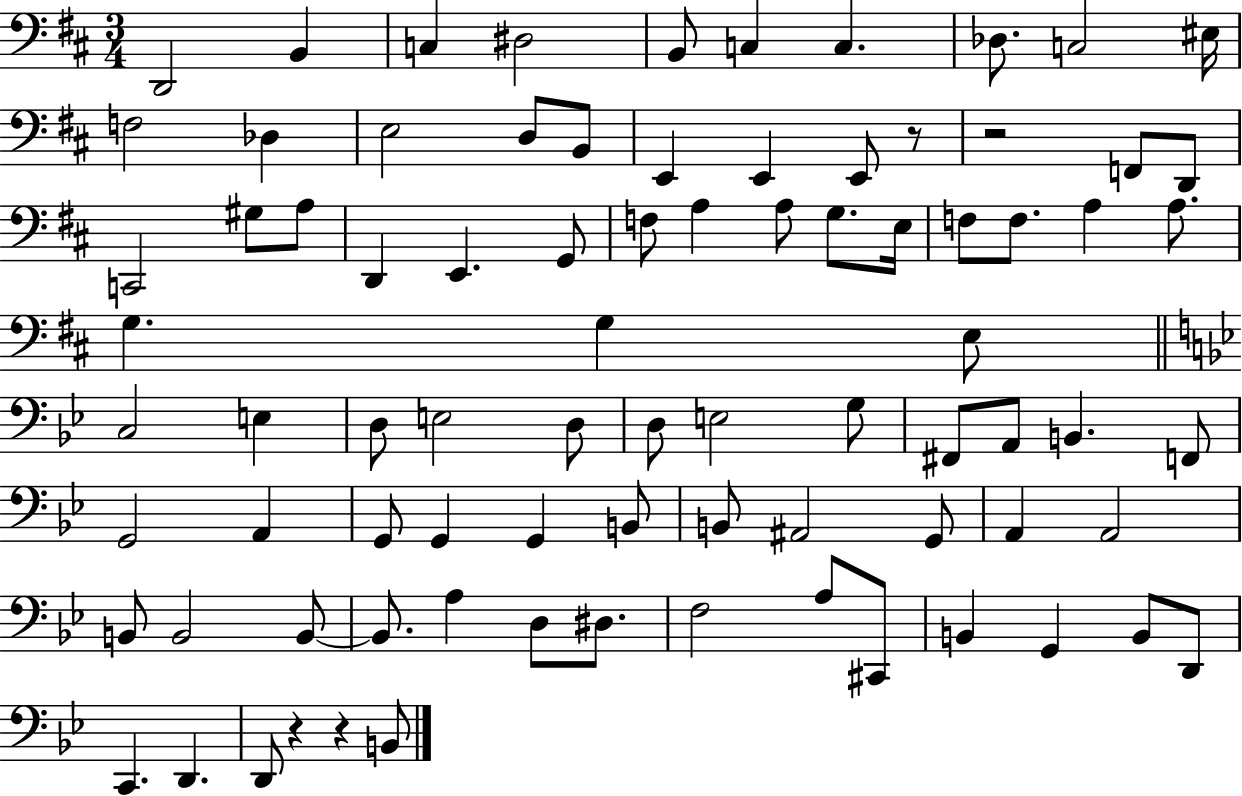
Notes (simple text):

D2/h B2/q C3/q D#3/h B2/e C3/q C3/q. Db3/e. C3/h E#3/s F3/h Db3/q E3/h D3/e B2/e E2/q E2/q E2/e R/e R/h F2/e D2/e C2/h G#3/e A3/e D2/q E2/q. G2/e F3/e A3/q A3/e G3/e. E3/s F3/e F3/e. A3/q A3/e. G3/q. G3/q E3/e C3/h E3/q D3/e E3/h D3/e D3/e E3/h G3/e F#2/e A2/e B2/q. F2/e G2/h A2/q G2/e G2/q G2/q B2/e B2/e A#2/h G2/e A2/q A2/h B2/e B2/h B2/e B2/e. A3/q D3/e D#3/e. F3/h A3/e C#2/e B2/q G2/q B2/e D2/e C2/q. D2/q. D2/e R/q R/q B2/e